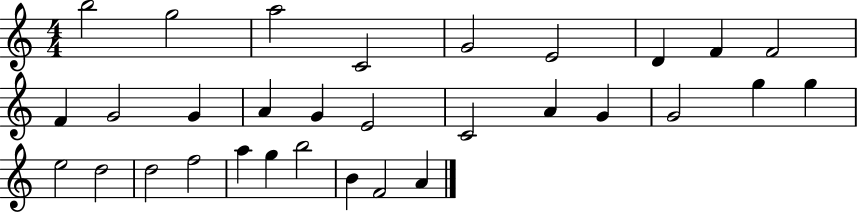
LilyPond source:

{
  \clef treble
  \numericTimeSignature
  \time 4/4
  \key c \major
  b''2 g''2 | a''2 c'2 | g'2 e'2 | d'4 f'4 f'2 | \break f'4 g'2 g'4 | a'4 g'4 e'2 | c'2 a'4 g'4 | g'2 g''4 g''4 | \break e''2 d''2 | d''2 f''2 | a''4 g''4 b''2 | b'4 f'2 a'4 | \break \bar "|."
}